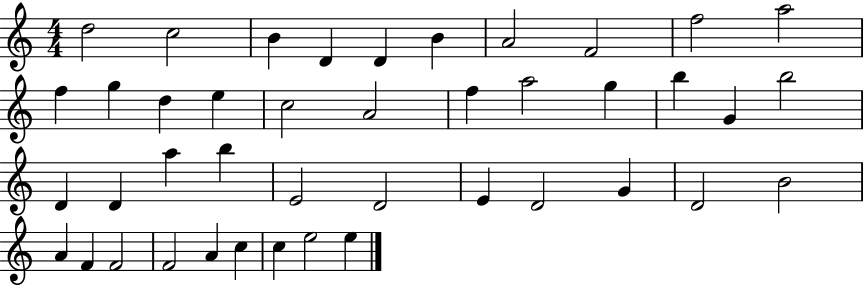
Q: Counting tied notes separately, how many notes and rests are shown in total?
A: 42